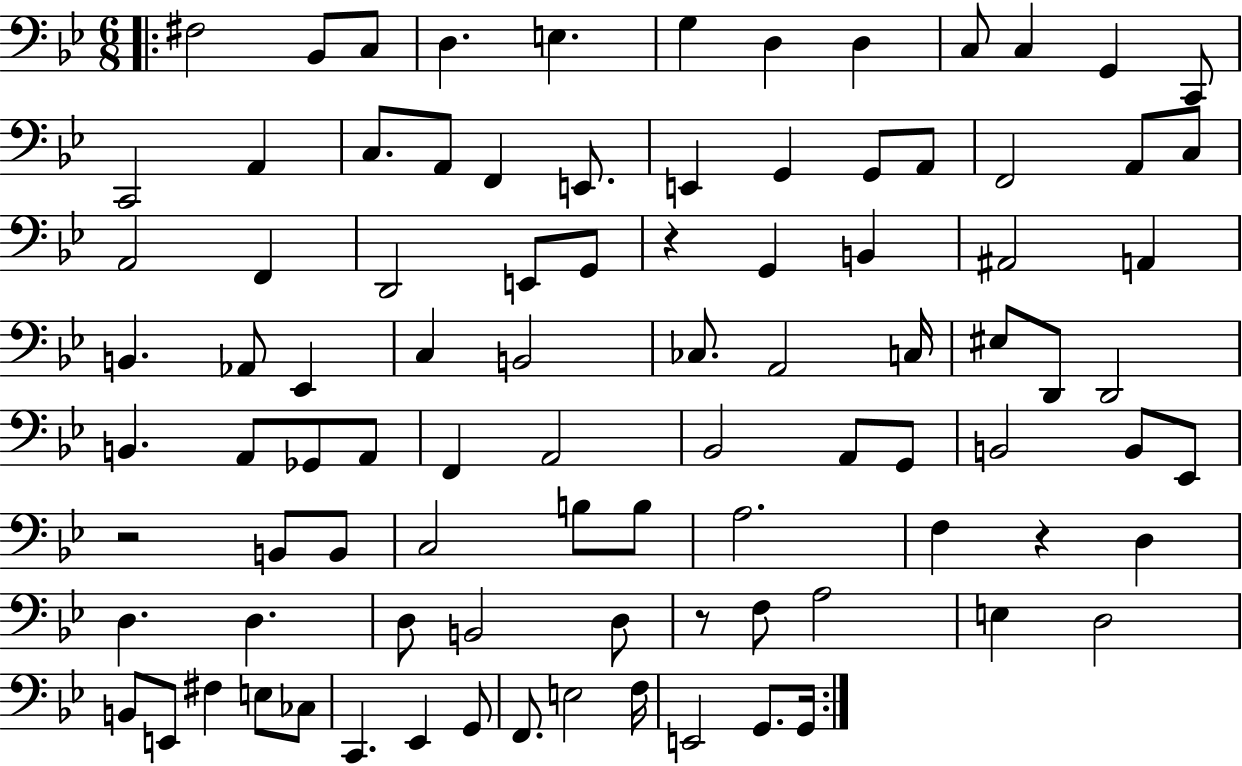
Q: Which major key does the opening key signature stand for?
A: Bb major